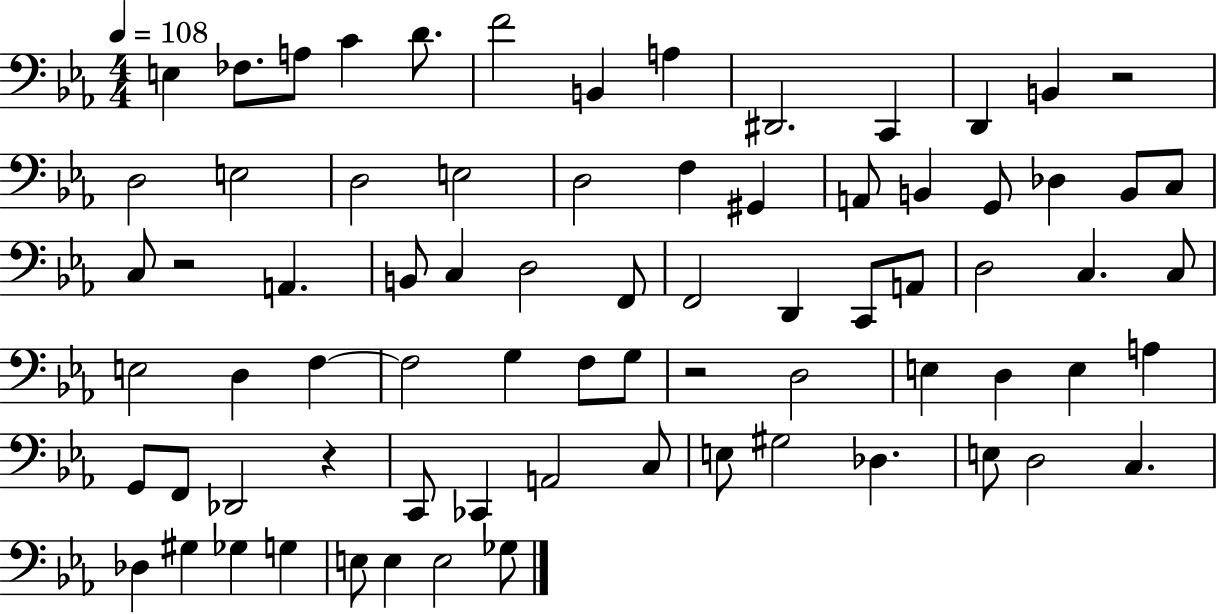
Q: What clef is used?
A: bass